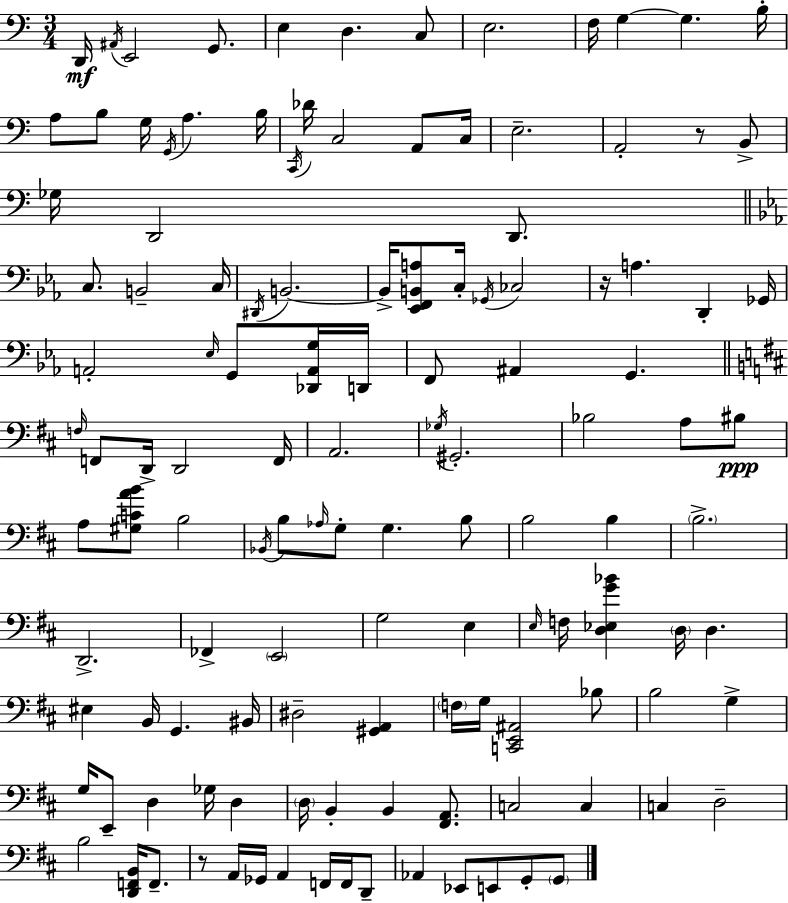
D2/s {A#2/s} E2/h G2/e. E3/q D3/q. C3/e E3/h. F3/s G3/q G3/q. B3/s A3/e B3/e G3/s {G2/s} A3/q. B3/s {C2/s} Db4/s C3/h A2/e C3/s E3/h. A2/h R/e B2/e Gb3/s D2/h D2/e. C3/e. B2/h C3/s {D#2/s} B2/h. B2/s [Eb2,F2,B2,A3]/e C3/s {Gb2/s} Cb3/h R/s A3/q. D2/q Gb2/s A2/h {Eb3/s} G2/e [Db2,A2,G3]/s D2/s F2/e A#2/q G2/q. {F3/s} F2/e D2/s D2/h F2/s A2/h. {Gb3/s} G#2/h. Bb3/h A3/e B#3/e A3/e [G#3,C4,A4,B4]/e B3/h {Bb2/s} B3/e {Ab3/s} G3/e G3/q. B3/e B3/h B3/q B3/h. D2/h. Fb2/q E2/h G3/h E3/q {E3/s} F3/s [D3,Eb3,G4,Bb4]/q D3/s D3/q. E#3/q B2/s G2/q. B#2/s D#3/h [G#2,A2]/q F3/s G3/s [C2,E2,A#2]/h Bb3/e B3/h G3/q G3/s E2/e D3/q Gb3/s D3/q D3/s B2/q B2/q [F#2,A2]/e. C3/h C3/q C3/q D3/h B3/h [D2,F2,B2]/s F2/e. R/e A2/s Gb2/s A2/q F2/s F2/s D2/e Ab2/q Eb2/e E2/e G2/e G2/e